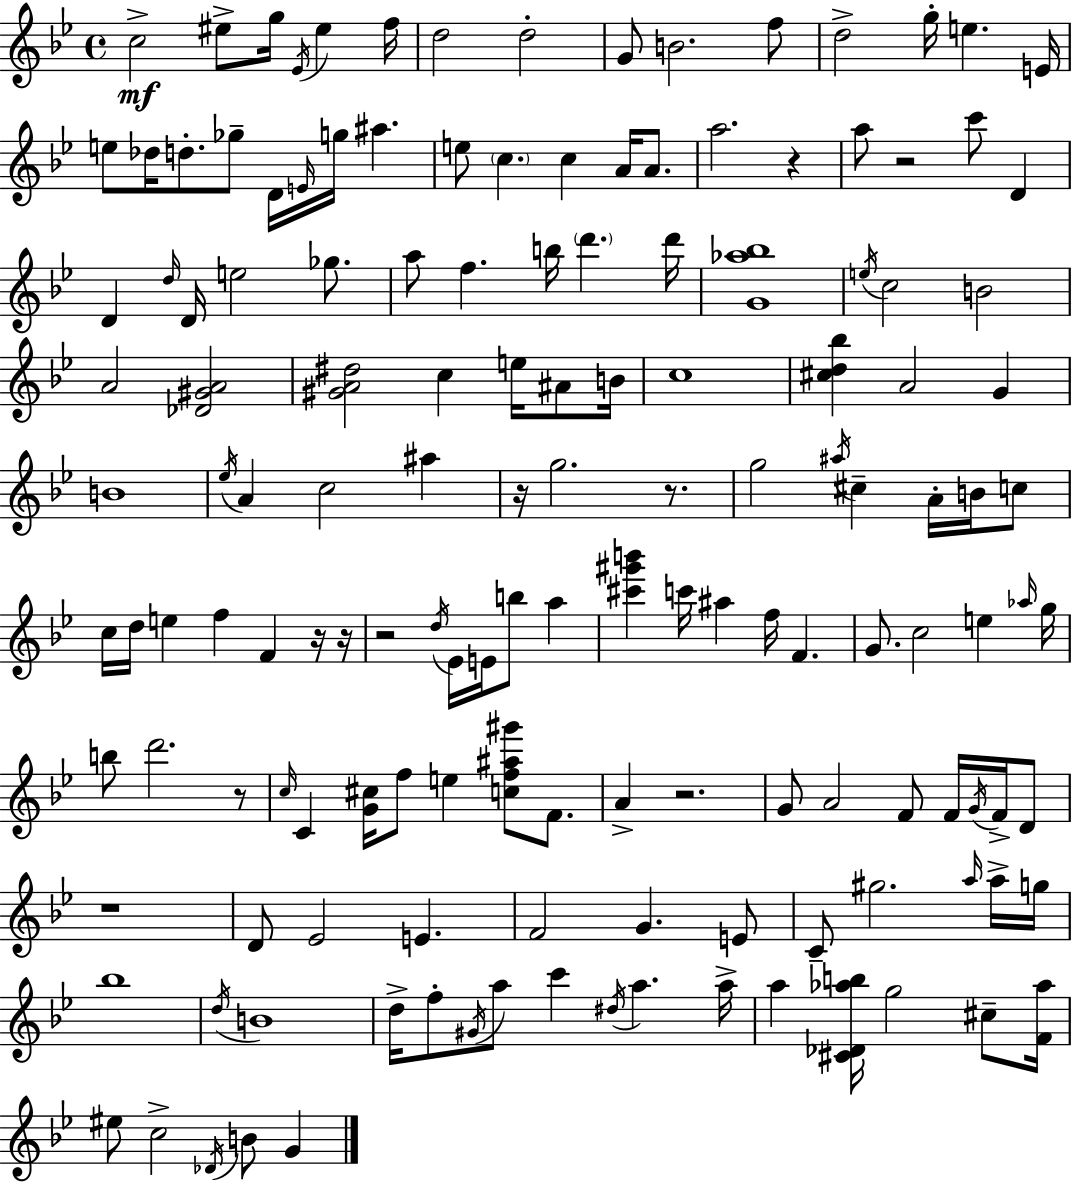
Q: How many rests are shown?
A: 10